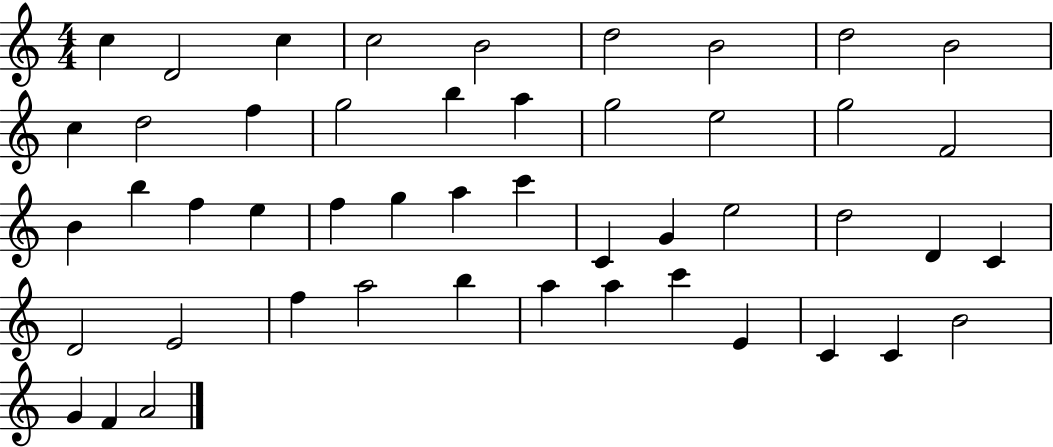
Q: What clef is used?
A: treble